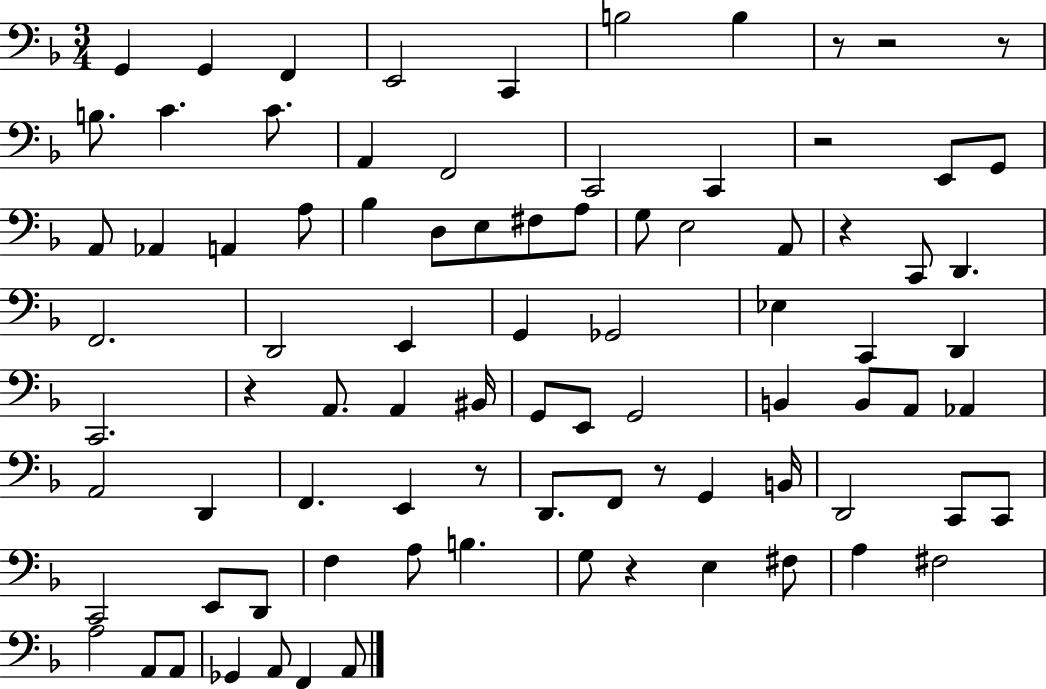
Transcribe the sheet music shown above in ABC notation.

X:1
T:
M:3/4
L:1/8
K:F clef=bass
G,,2 G,,2 F,,2 | E,,4 C,,2 | =B,4 =B,2 | z z4 z |
=B,3/2 C3 C3/2 | A,,2 F,,4 | C,,4 C,,2 | z4 E,, G,, |
A,, _A,,2 =A,,2 =A, | B,2 D, E, ^F, A, | G, E,4 A,, | z2 C,, D,,3 |
F,,6 | D,,4 E,,2 | G,,2 _G,,4 | _E,2 C,,2 D,,2 |
C,,6 | z2 A,,3/2 A,,2 ^B,,/2 | G,, E,, G,,4 | =B,,2 =B,, A,, _A,,2 |
A,,4 D,,2 | F,,3 E,,2 z | D,,3/2 F,, z G,,2 =B,,/2 | D,,4 C,, C,, |
C,,4 E,, D,, | F,2 A, =B,3 | G, z2 E,2 ^F, | A,2 ^F,4 |
A,4 A,, A,, | _G,,2 A,, F,,2 A,, |]